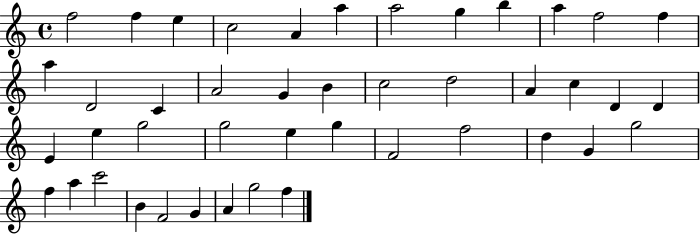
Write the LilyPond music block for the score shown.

{
  \clef treble
  \time 4/4
  \defaultTimeSignature
  \key c \major
  f''2 f''4 e''4 | c''2 a'4 a''4 | a''2 g''4 b''4 | a''4 f''2 f''4 | \break a''4 d'2 c'4 | a'2 g'4 b'4 | c''2 d''2 | a'4 c''4 d'4 d'4 | \break e'4 e''4 g''2 | g''2 e''4 g''4 | f'2 f''2 | d''4 g'4 g''2 | \break f''4 a''4 c'''2 | b'4 f'2 g'4 | a'4 g''2 f''4 | \bar "|."
}